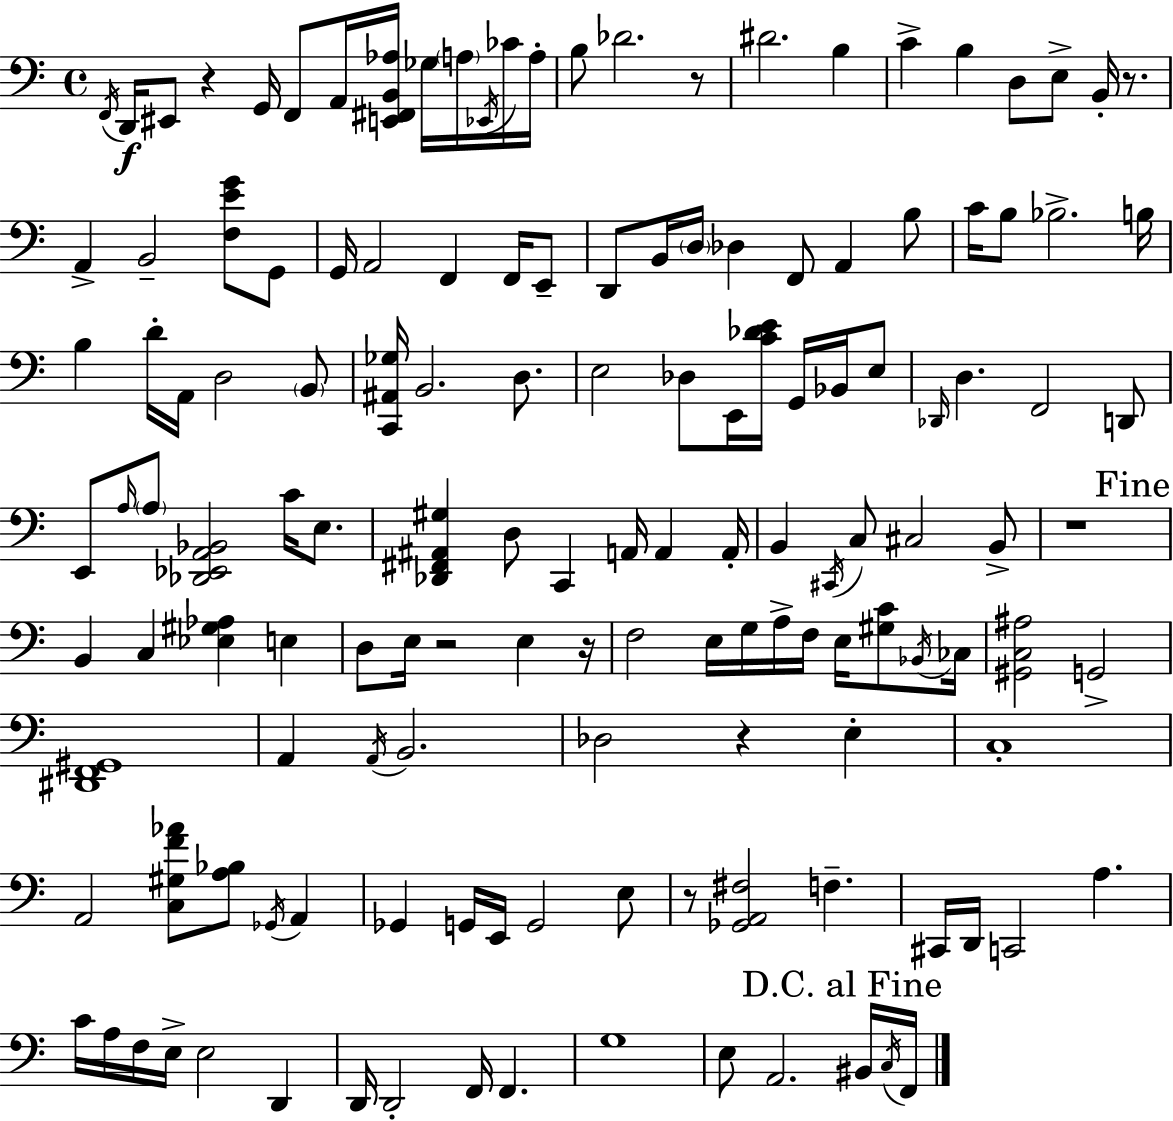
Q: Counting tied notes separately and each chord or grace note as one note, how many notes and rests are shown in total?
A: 142